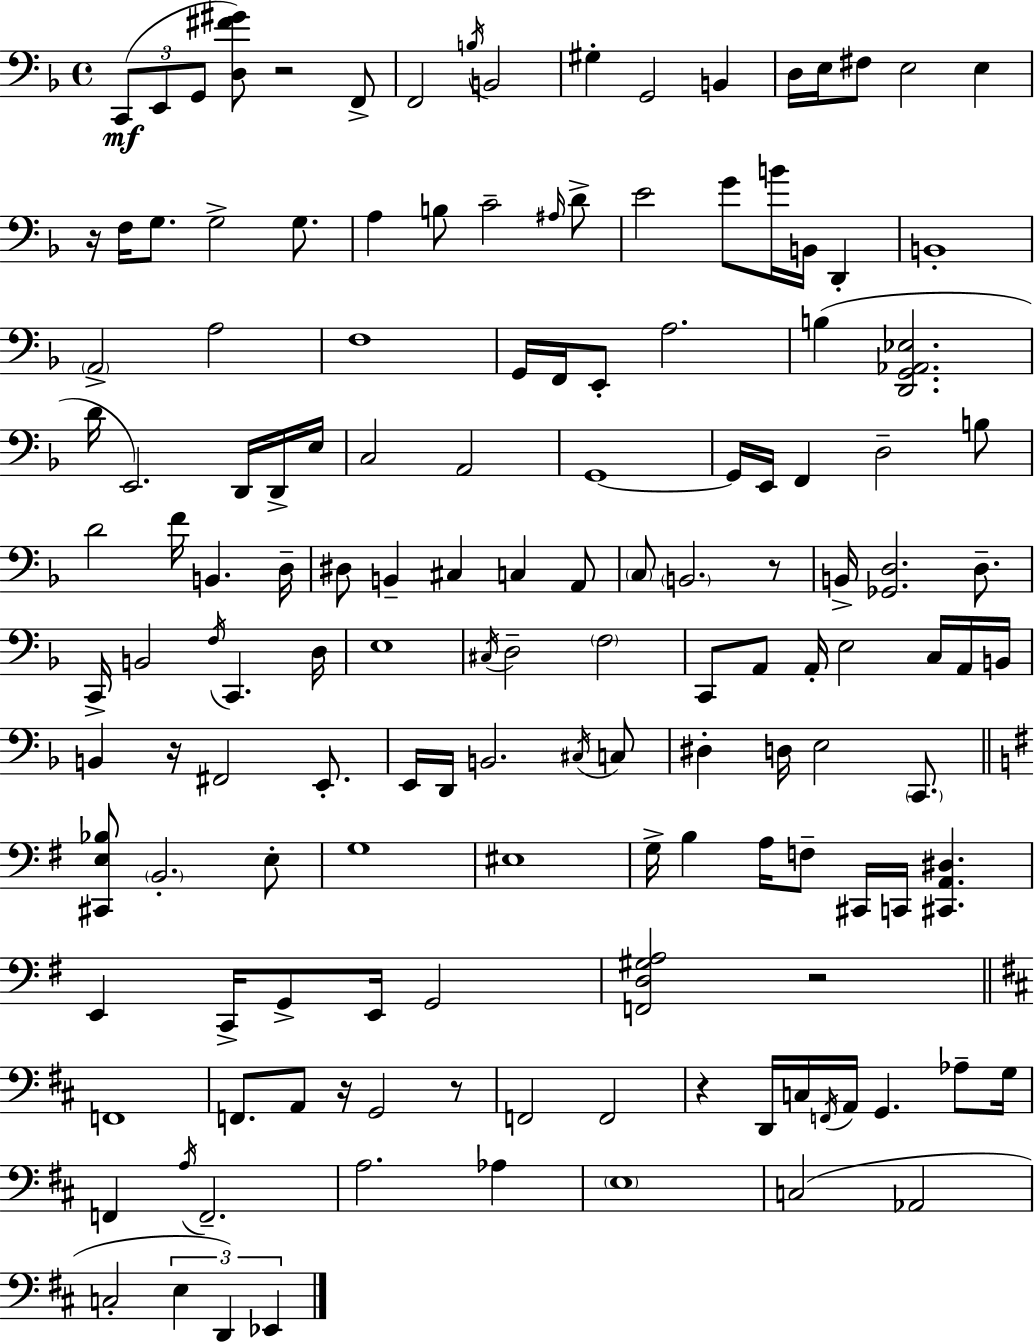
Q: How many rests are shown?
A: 8